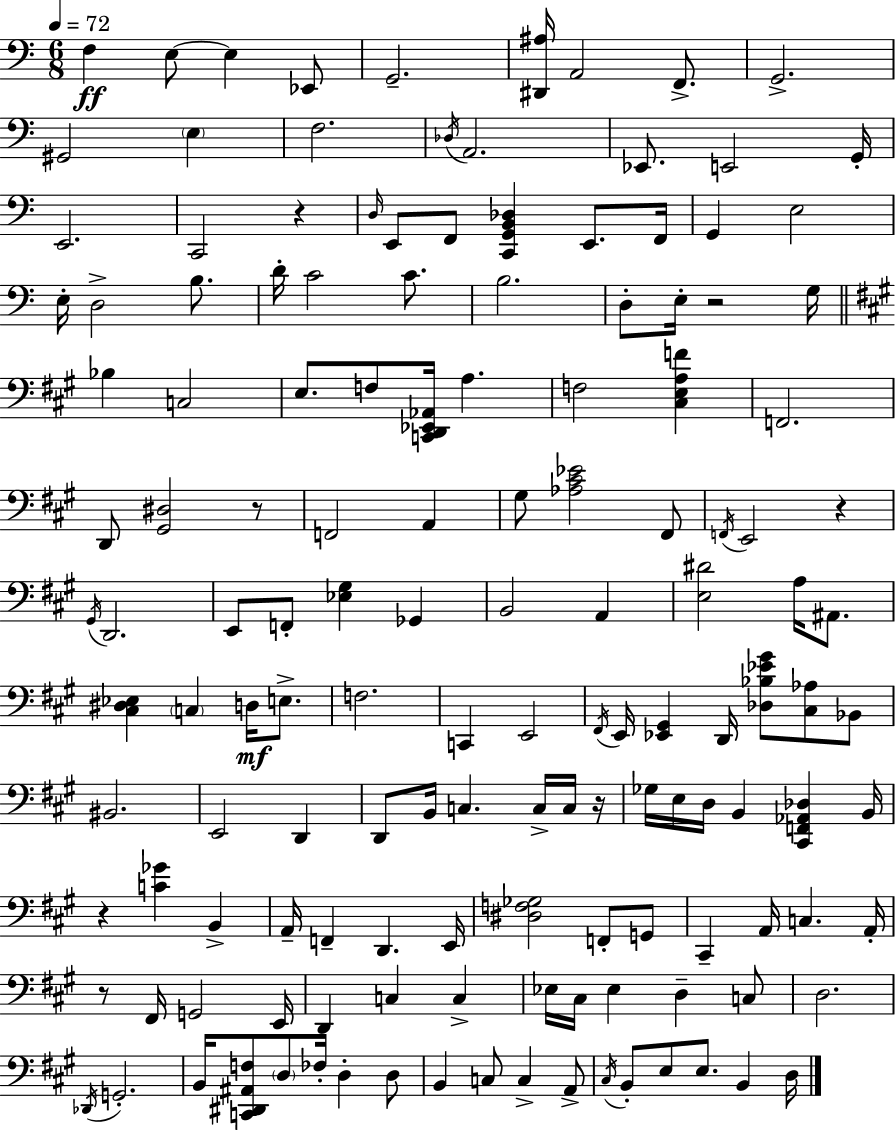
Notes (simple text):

F3/q E3/e E3/q Eb2/e G2/h. [D#2,A#3]/s A2/h F2/e. G2/h. G#2/h E3/q F3/h. {Db3/s} A2/h. Eb2/e. E2/h G2/s E2/h. C2/h R/q {D3/s} E2/e F2/e [C2,G2,B2,Db3]/q E2/e. F2/s G2/q E3/h E3/s D3/h B3/e. D4/s C4/h C4/e. B3/h. D3/e E3/s R/h G3/s Bb3/q C3/h E3/e. F3/e [C2,D2,Eb2,Ab2]/s A3/q. F3/h [C#3,E3,A3,F4]/q F2/h. D2/e [G#2,D#3]/h R/e F2/h A2/q G#3/e [Ab3,C#4,Eb4]/h F#2/e {F2/s} E2/h R/q {G#2/s} D2/h. E2/e F2/e [Eb3,G#3]/q Gb2/q B2/h A2/q [E3,D#4]/h A3/s A#2/e. [C#3,D#3,Eb3]/q C3/q D3/s E3/e. F3/h. C2/q E2/h {F#2/s} E2/s [Eb2,G#2]/q D2/s [Db3,Bb3,Eb4,G#4]/e [C#3,Ab3]/e Bb2/e B#2/h. E2/h D2/q D2/e B2/s C3/q. C3/s C3/s R/s Gb3/s E3/s D3/s B2/q [C#2,F2,Ab2,Db3]/q B2/s R/q [C4,Gb4]/q B2/q A2/s F2/q D2/q. E2/s [D#3,F3,Gb3]/h F2/e G2/e C#2/q A2/s C3/q. A2/s R/e F#2/s G2/h E2/s D2/q C3/q C3/q Eb3/s C#3/s Eb3/q D3/q C3/e D3/h. {Db2/s} G2/h. B2/s [C2,D#2,A#2,F3]/e D3/e Fb3/s D3/q D3/e B2/q C3/e C3/q A2/e {C#3/s} B2/e E3/e E3/e. B2/q D3/s